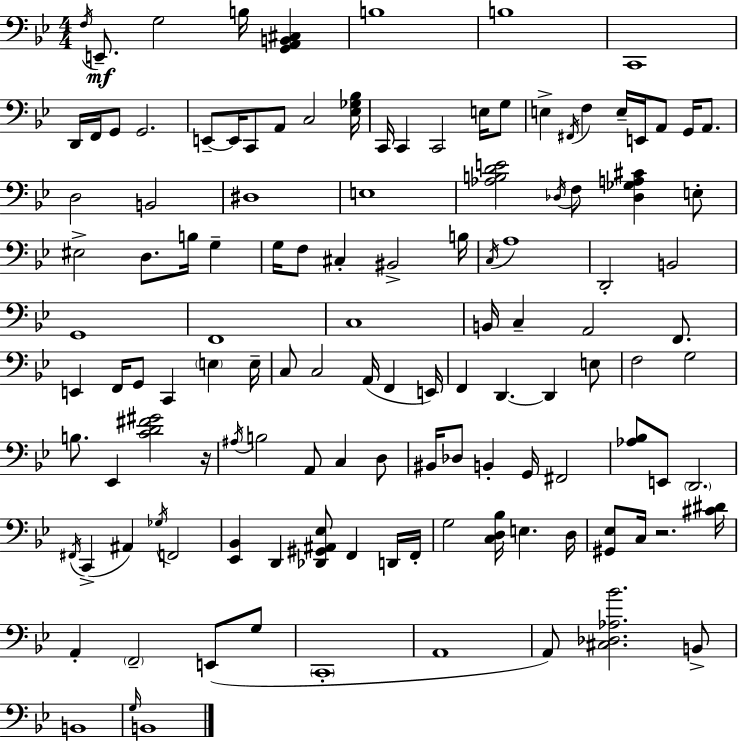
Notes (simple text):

{F3/s} E2/e. G3/h B3/s [G2,A2,B2,C#3]/q B3/w B3/w C2/w D2/s F2/s G2/e G2/h. E2/e E2/s C2/e A2/e C3/h [Eb3,Gb3,Bb3]/s C2/s C2/q C2/h E3/s G3/e E3/q {F#2/s} F3/q E3/s E2/s A2/e G2/s A2/e. D3/h B2/h D#3/w E3/w [Ab3,B3,D4,E4]/h {Db3/s} F3/e [Db3,Gb3,A3,C#4]/q E3/e E#3/h D3/e. B3/s G3/q G3/s F3/e C#3/q B#2/h B3/s {C3/s} A3/w D2/h B2/h G2/w F2/w C3/w B2/s C3/q A2/h F2/e. E2/q F2/s G2/e C2/q E3/q E3/s C3/e C3/h A2/s F2/q E2/s F2/q D2/q. D2/q E3/e F3/h G3/h B3/e. Eb2/q [C4,D4,F#4,G#4]/h R/s {A#3/s} B3/h A2/e C3/q D3/e B#2/s Db3/e B2/q G2/s F#2/h [Ab3,Bb3]/e E2/e D2/h. {F#2/s} C2/q A#2/q {Gb3/s} F2/h [Eb2,Bb2]/q D2/q [Db2,G#2,A#2,Eb3]/e F2/q D2/s F2/s G3/h [C3,D3,Bb3]/s E3/q. D3/s [G#2,Eb3]/e C3/s R/h. [C#4,D#4]/s A2/q F2/h E2/e G3/e C2/w A2/w A2/e [C#3,Db3,Ab3,Bb4]/h. B2/e B2/w {G3/s} B2/w